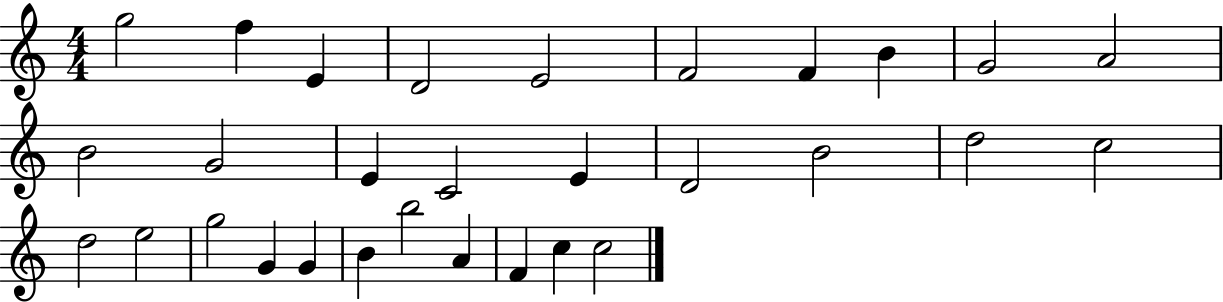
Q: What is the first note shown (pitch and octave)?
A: G5